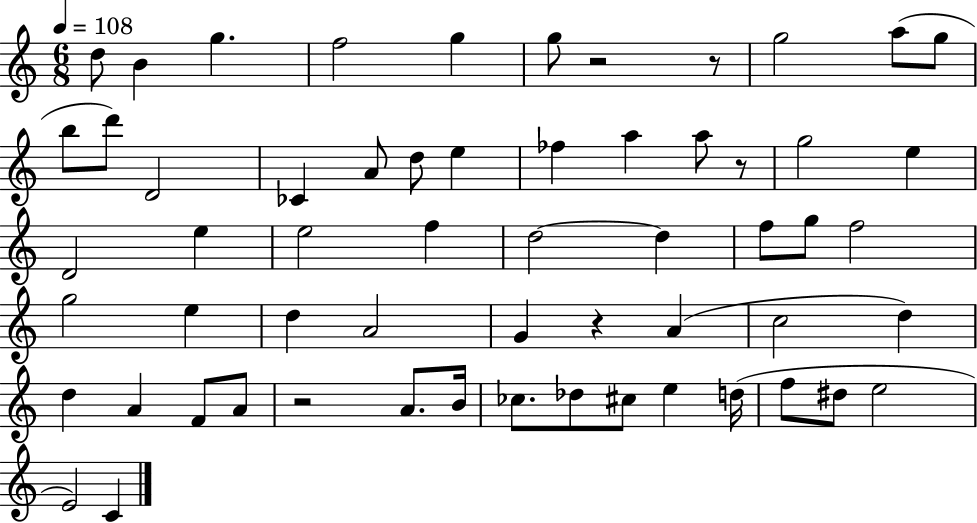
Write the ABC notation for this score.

X:1
T:
M:6/8
L:1/8
Q:1/4=108
K:C
d B2 g3 | f4 g2 | g z4 z | g4 (a g |
b d') D4 | _C2 A d e2 | _f2 a2 a z | g4 e2 |
D4 e2 | e4 f2 | d4- d2 | f g f4 |
g4 e2 | d2 A4 | G2 z2 (A2 | c4 d2) |
d2 A2 F A | z4 A3/2 B/2 | _c3/2 _d ^c e2 (=d/2 | f ^d e4 |
E4) C2 |]